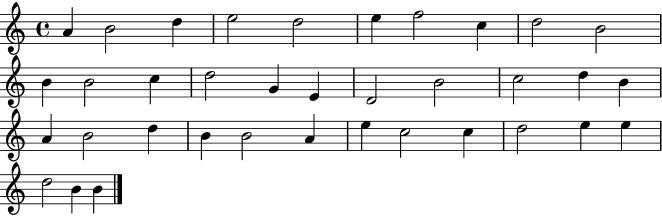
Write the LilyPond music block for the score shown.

{
  \clef treble
  \time 4/4
  \defaultTimeSignature
  \key c \major
  a'4 b'2 d''4 | e''2 d''2 | e''4 f''2 c''4 | d''2 b'2 | \break b'4 b'2 c''4 | d''2 g'4 e'4 | d'2 b'2 | c''2 d''4 b'4 | \break a'4 b'2 d''4 | b'4 b'2 a'4 | e''4 c''2 c''4 | d''2 e''4 e''4 | \break d''2 b'4 b'4 | \bar "|."
}